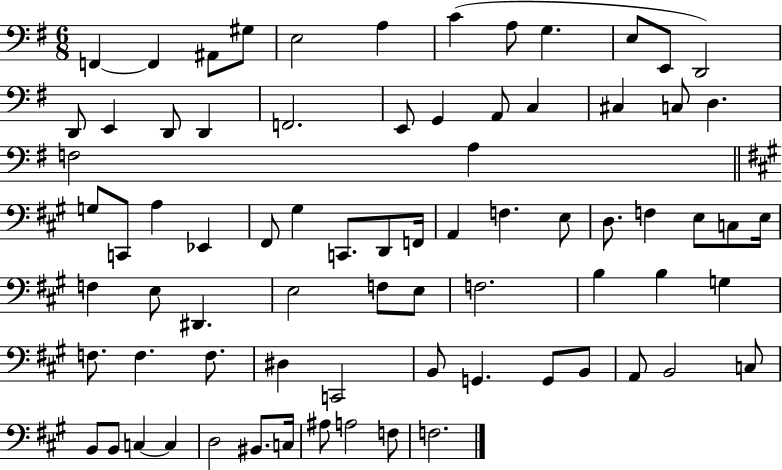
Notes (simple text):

F2/q F2/q A#2/e G#3/e E3/h A3/q C4/q A3/e G3/q. E3/e E2/e D2/h D2/e E2/q D2/e D2/q F2/h. E2/e G2/q A2/e C3/q C#3/q C3/e D3/q. F3/h A3/q G3/e C2/e A3/q Eb2/q F#2/e G#3/q C2/e. D2/e F2/s A2/q F3/q. E3/e D3/e. F3/q E3/e C3/e E3/s F3/q E3/e D#2/q. E3/h F3/e E3/e F3/h. B3/q B3/q G3/q F3/e. F3/q. F3/e. D#3/q C2/h B2/e G2/q. G2/e B2/e A2/e B2/h C3/e B2/e B2/e C3/q C3/q D3/h B#2/e. C3/s A#3/e A3/h F3/e F3/h.